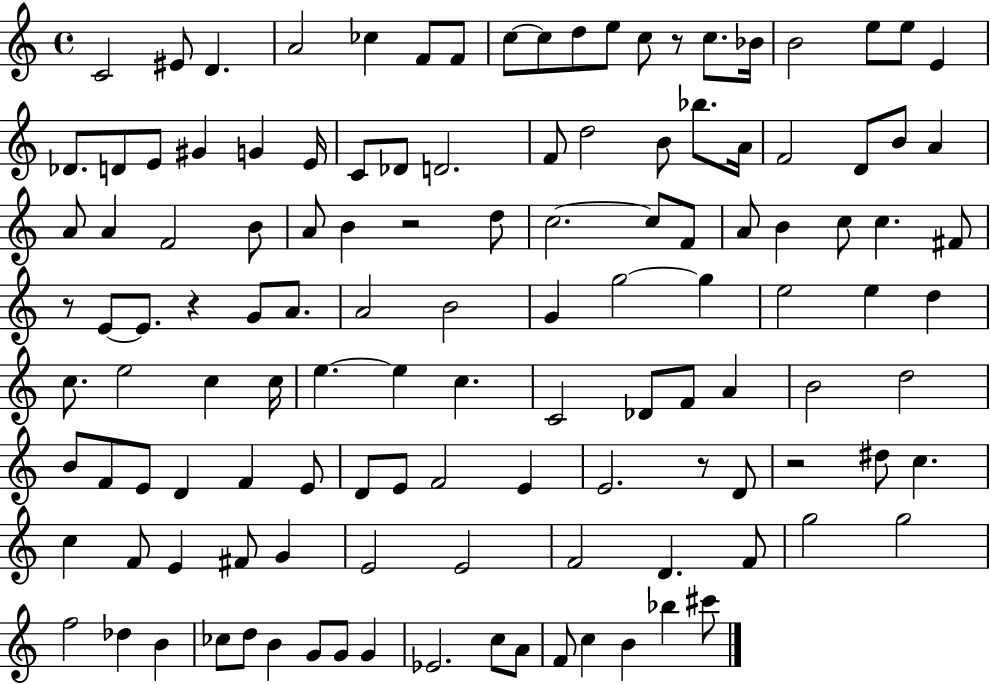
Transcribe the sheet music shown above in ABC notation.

X:1
T:
M:C
L:1/8
K:C
C4 ^E D3 | A4 _c2 F F | c- c d e c z c3/2 _B/2 | B4 e e E2 |
_D3/2 =D E ^G2 =G2 E/2 | C _D =D6 | F d4 B _b3/2 A/2 | F4 D B A2 |
A A2 F4 B | A B2 z4 d | c6- c F | A B2 c c3 ^F |
z E- E3/2 z2 G A3/2 | A4 B4 | G2 g4- g2 | e4 e2 d2 |
c3/2 e4 c2 c/2 | e3- e2 c3 | C4 _D F A2 | B4 d4 |
B F E D2 F2 E | D E F4 E2 | E6 z D | z4 ^d c3 |
c2 F E2 ^F G2 | E4 E4 | F4 D3 F | g4 g4 |
f4 _d2 B2 | _c d B2 G G G2 | _E6 c A | F c2 B2 _b2 ^c' |]